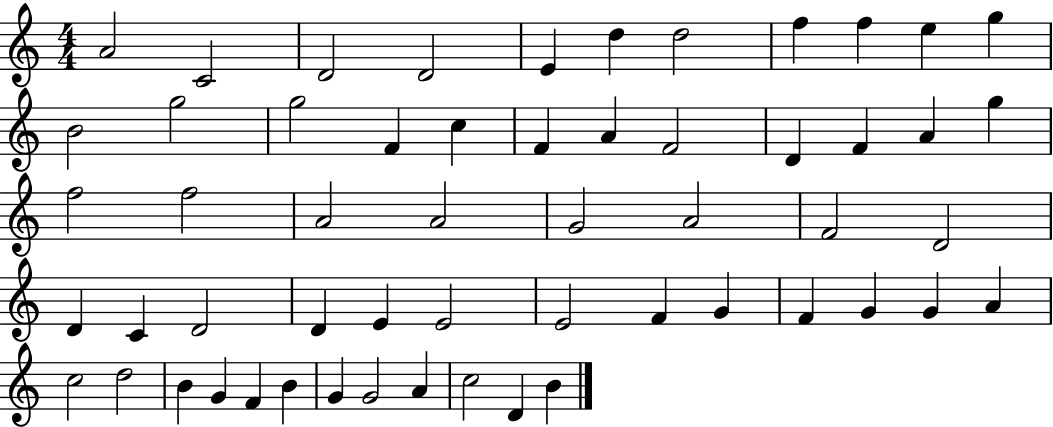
A4/h C4/h D4/h D4/h E4/q D5/q D5/h F5/q F5/q E5/q G5/q B4/h G5/h G5/h F4/q C5/q F4/q A4/q F4/h D4/q F4/q A4/q G5/q F5/h F5/h A4/h A4/h G4/h A4/h F4/h D4/h D4/q C4/q D4/h D4/q E4/q E4/h E4/h F4/q G4/q F4/q G4/q G4/q A4/q C5/h D5/h B4/q G4/q F4/q B4/q G4/q G4/h A4/q C5/h D4/q B4/q